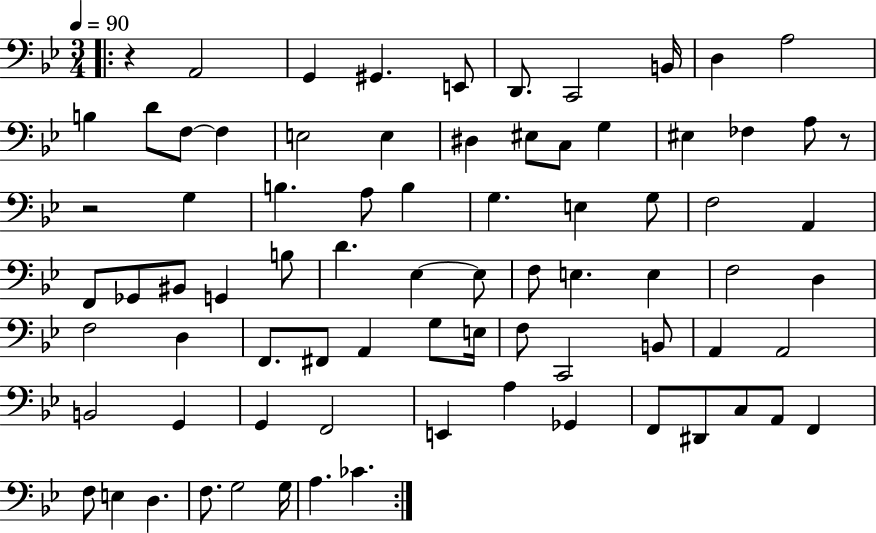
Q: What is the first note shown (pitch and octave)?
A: A2